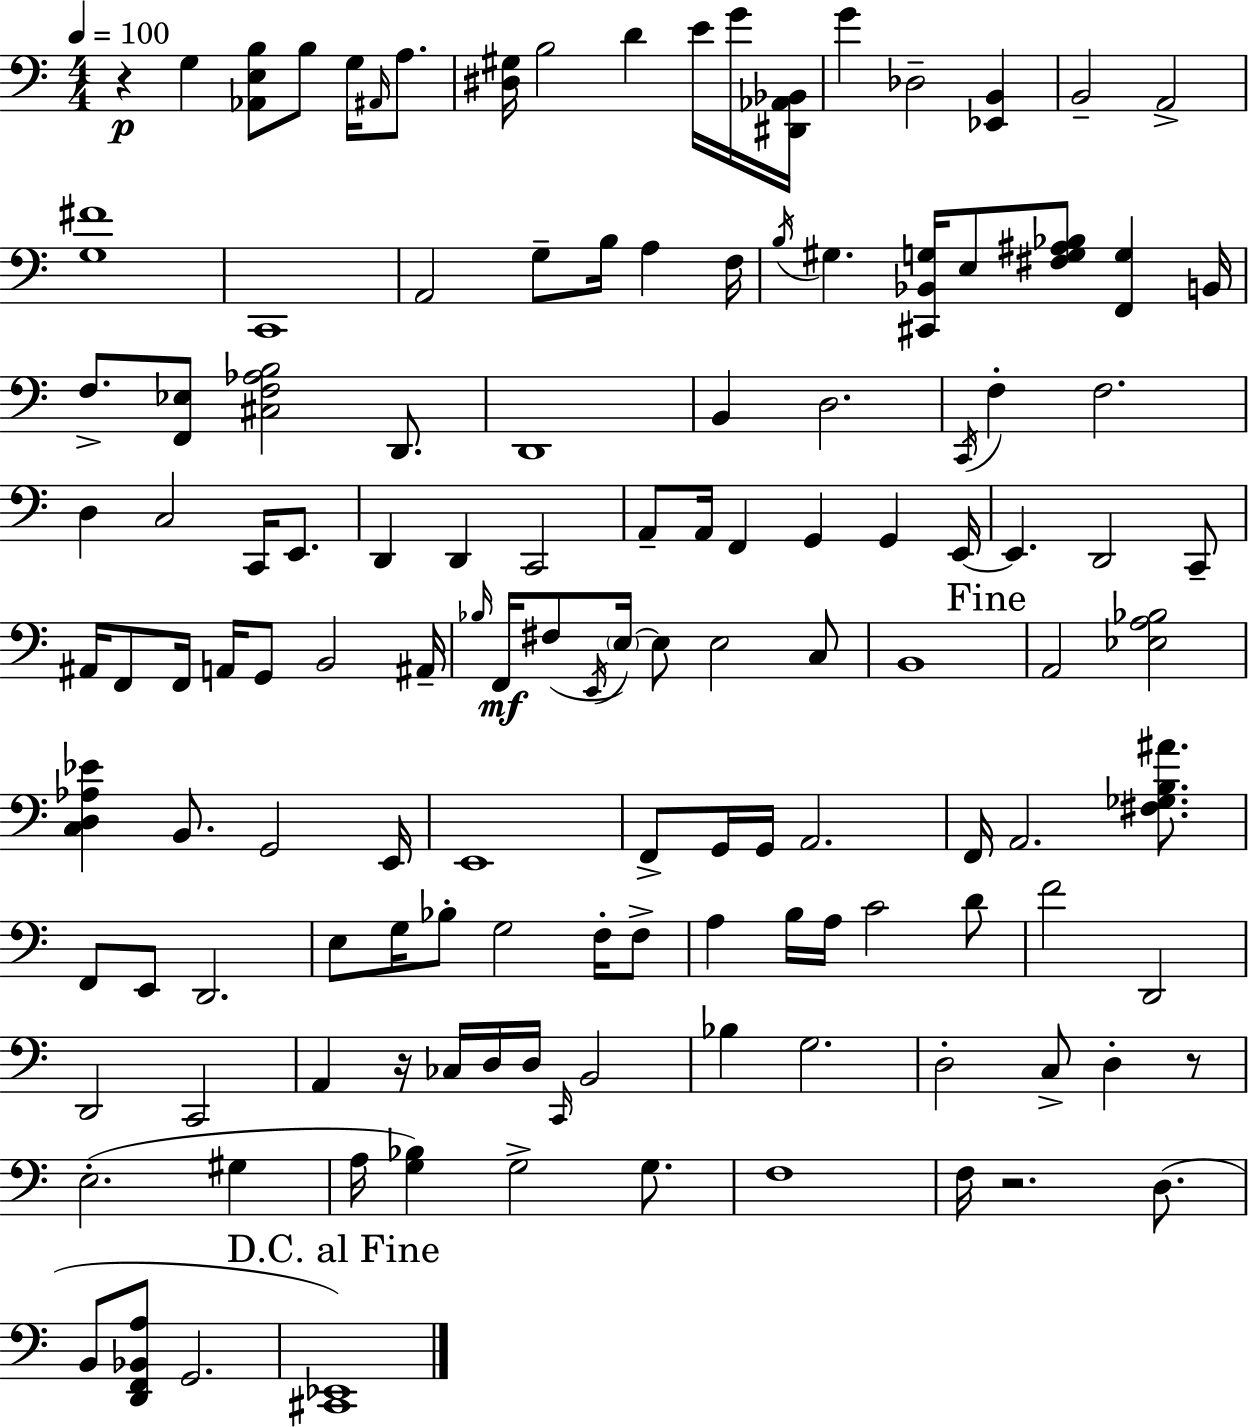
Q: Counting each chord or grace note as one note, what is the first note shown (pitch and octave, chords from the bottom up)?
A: G3